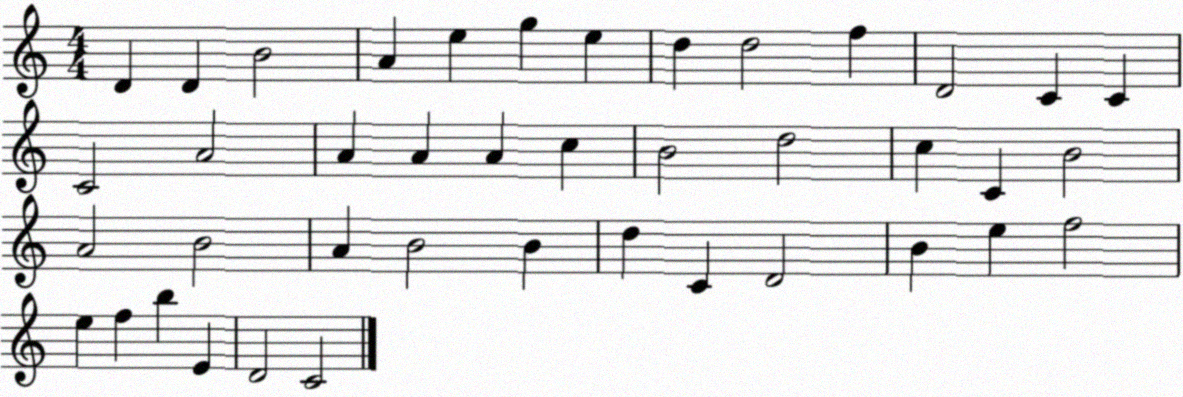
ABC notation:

X:1
T:
M:4/4
L:1/8
K:C
D2 D2 B4 | A2 e2 g2 e2 | d2 d4 f2 | D4 C2 C2 |
C4 A4 | A2 A2 A2 c2 | B4 d4 | c2 C2 B4 |
A4 B4 | A2 B4 B2 | d2 C2 D4 | B2 e2 f4 |
e2 f2 b2 E2 | D4 C4 |]